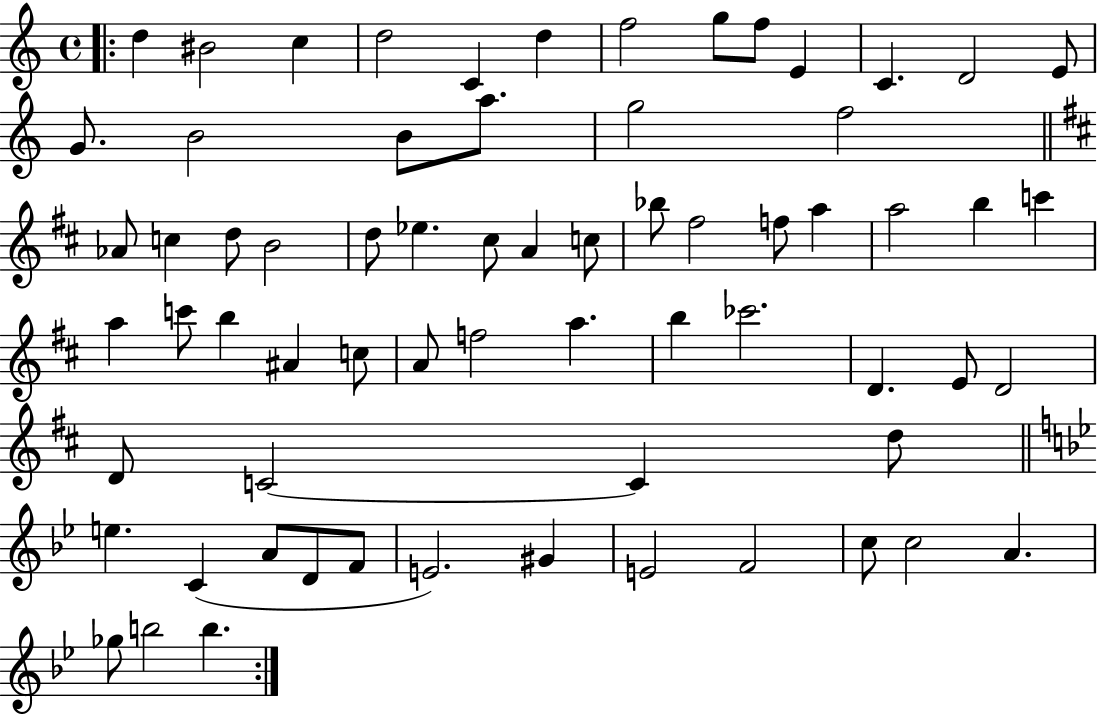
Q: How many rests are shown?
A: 0